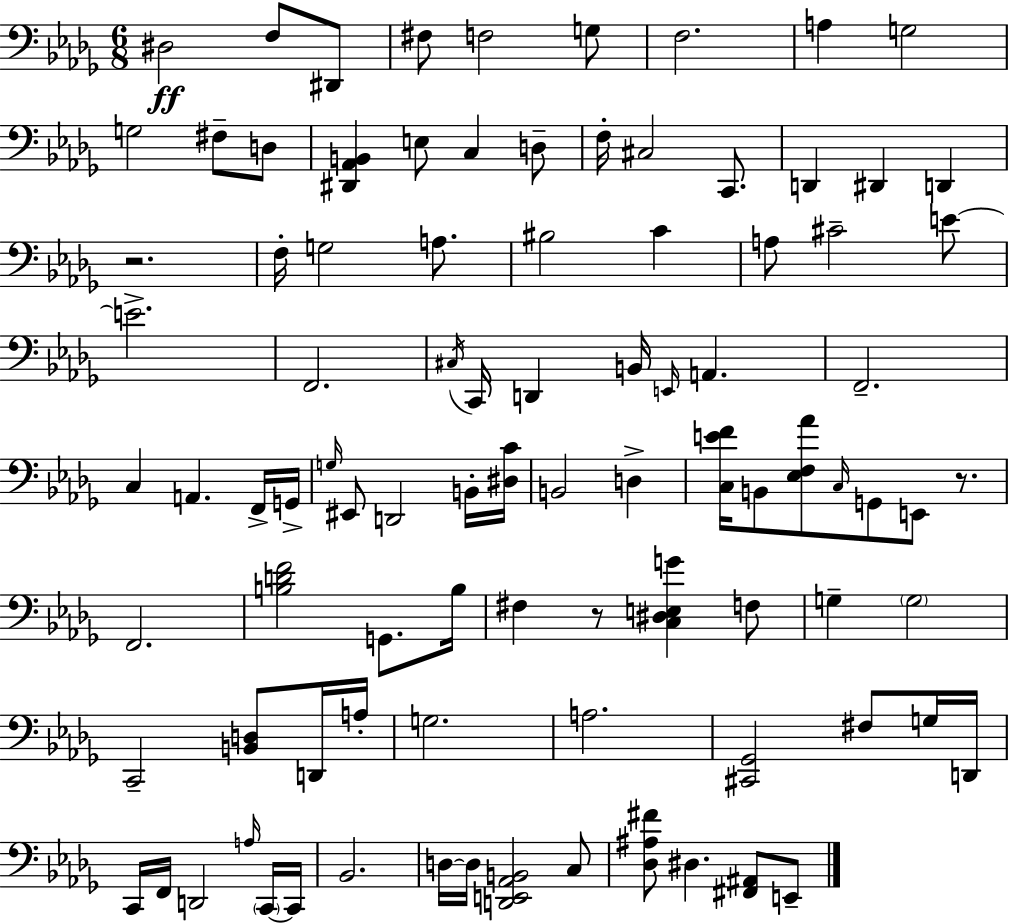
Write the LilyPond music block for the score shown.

{
  \clef bass
  \numericTimeSignature
  \time 6/8
  \key bes \minor
  dis2\ff f8 dis,8 | fis8 f2 g8 | f2. | a4 g2 | \break g2 fis8-- d8 | <dis, aes, b,>4 e8 c4 d8-- | f16-. cis2 c,8. | d,4 dis,4 d,4 | \break r2. | f16-. g2 a8. | bis2 c'4 | a8 cis'2-- e'8~ | \break e'2.-> | f,2. | \acciaccatura { cis16 } c,16 d,4 b,16 \grace { e,16 } a,4. | f,2.-- | \break c4 a,4. f,16-> g,16-> | \grace { g16 } eis,8 d,2 b,16-. <dis c'>16 | b,2 d4-> | <c e' f'>16 b,8 <ees f aes'>8 \grace { c16 } g,8 e,8 r8. | \break f,2. | <b d' f'>2 g,8. b16 | fis4 r8 <c dis e g'>4 f8 | g4-- \parenthesize g2 | \break c,2-- <b, d>8 d,16 a16-. | g2. | a2. | <cis, ges,>2 fis8 g16 d,16 | \break c,16 f,16 d,2 \grace { a16 } \parenthesize c,16~ c,16 | bes,2. | d16~ d16 <d, e, aes, b,>2 c8 | <des ais fis'>8 dis4. <fis, ais,>8 e,8-- | \break \bar "|."
}